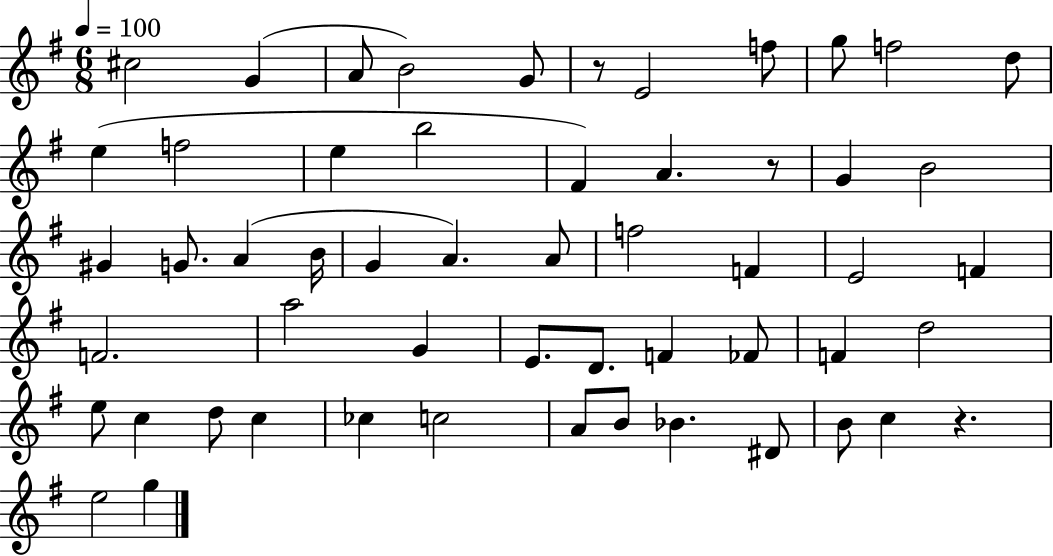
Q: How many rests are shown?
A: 3